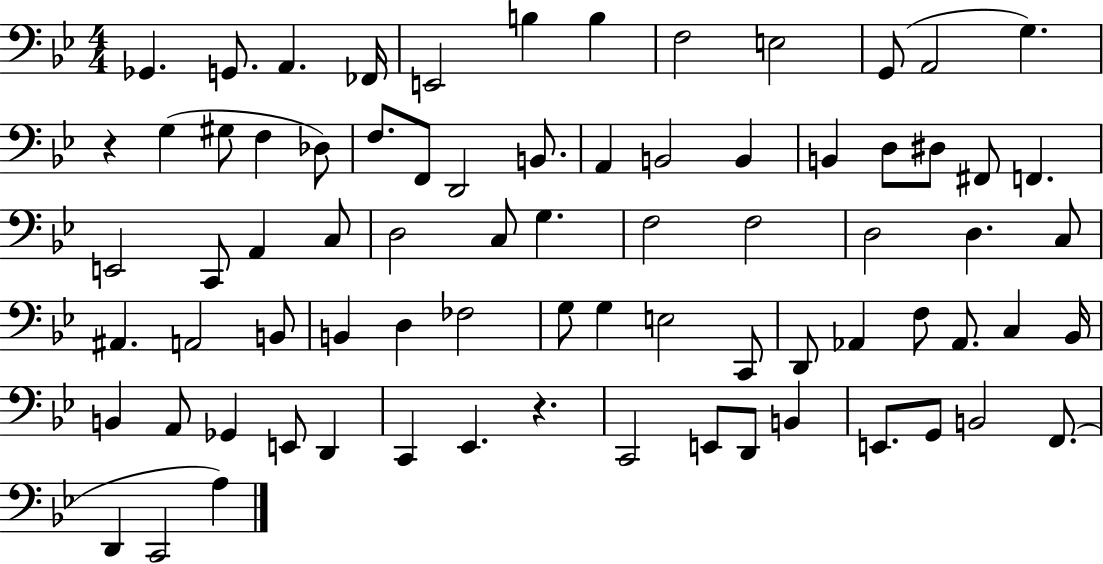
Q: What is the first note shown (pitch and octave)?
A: Gb2